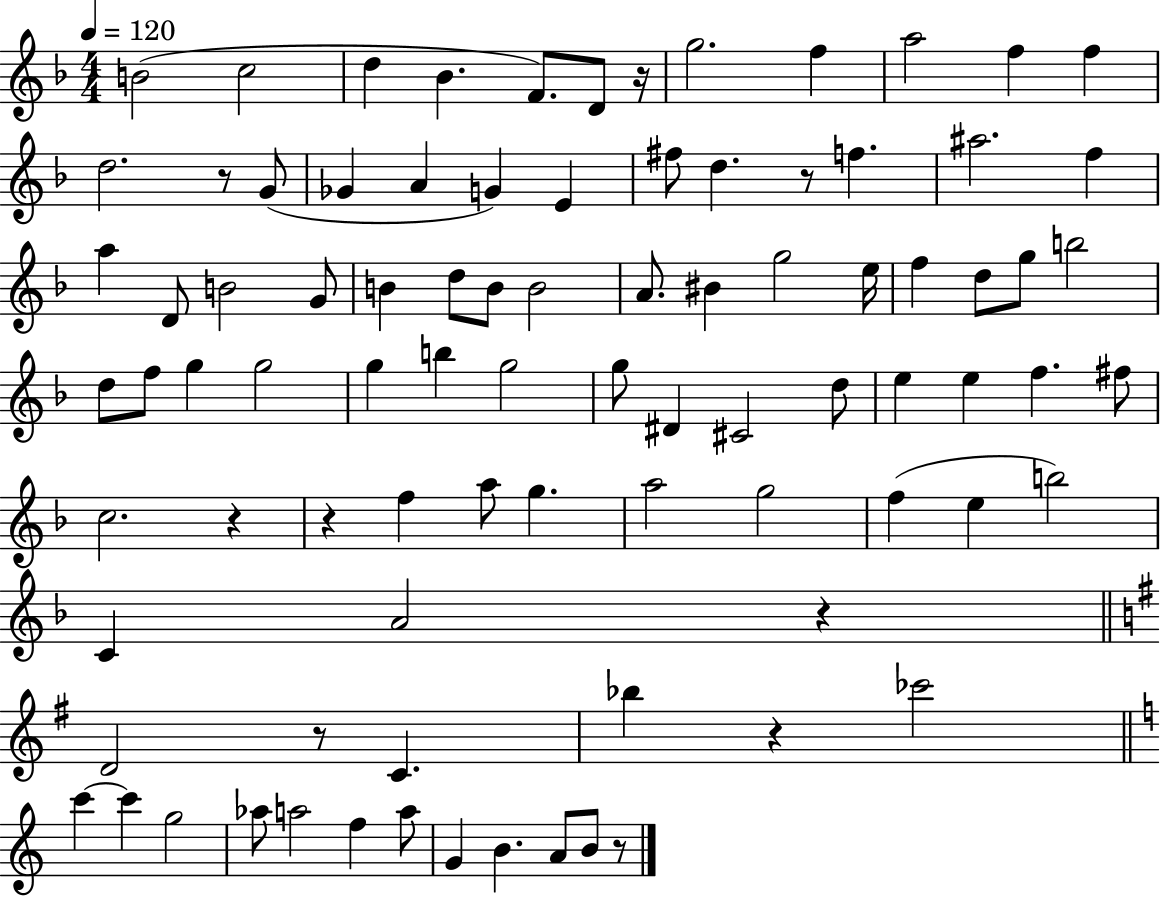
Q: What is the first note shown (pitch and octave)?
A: B4